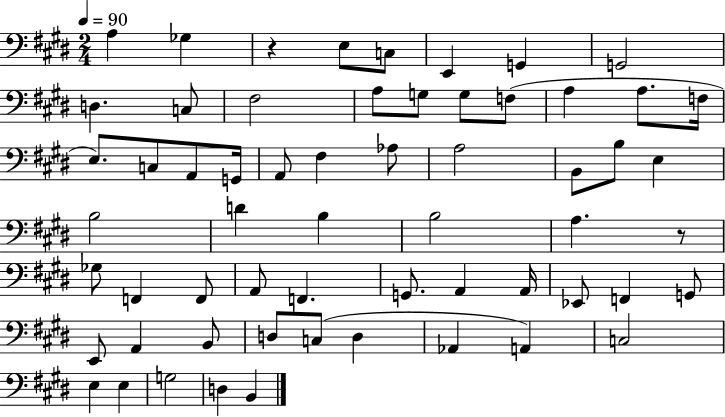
A3/q Gb3/q R/q E3/e C3/e E2/q G2/q G2/h D3/q. C3/e F#3/h A3/e G3/e G3/e F3/e A3/q A3/e. F3/s E3/e. C3/e A2/e G2/s A2/e F#3/q Ab3/e A3/h B2/e B3/e E3/q B3/h D4/q B3/q B3/h A3/q. R/e Gb3/e F2/q F2/e A2/e F2/q. G2/e. A2/q A2/s Eb2/e F2/q G2/e E2/e A2/q B2/e D3/e C3/e D3/q Ab2/q A2/q C3/h E3/q E3/q G3/h D3/q B2/q